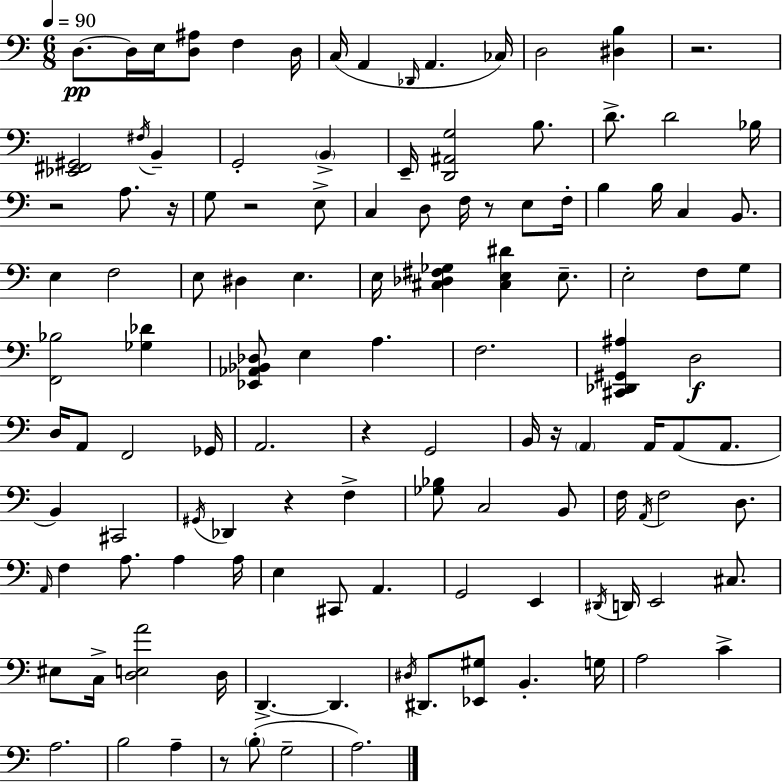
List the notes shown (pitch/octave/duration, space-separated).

D3/e. D3/s E3/s [D3,A#3]/e F3/q D3/s C3/s A2/q {Db2/s} A2/q. Cb3/s D3/h [D#3,B3]/q R/h. [Eb2,F#2,G#2]/h {F#3/s} B2/q G2/h B2/q E2/s [D2,A#2,G3]/h B3/e. D4/e. D4/h Bb3/s R/h A3/e. R/s G3/e R/h E3/e C3/q D3/e F3/s R/e E3/e F3/s B3/q B3/s C3/q B2/e. E3/q F3/h E3/e D#3/q E3/q. E3/s [C#3,Db3,F#3,Gb3]/q [C#3,E3,D#4]/q E3/e. E3/h F3/e G3/e [F2,Bb3]/h [Gb3,Db4]/q [Eb2,Ab2,Bb2,Db3]/e E3/q A3/q. F3/h. [C#2,Db2,G#2,A#3]/q D3/h D3/s A2/e F2/h Gb2/s A2/h. R/q G2/h B2/s R/s A2/q A2/s A2/e A2/e. B2/q C#2/h {G#2/s} Db2/q R/q F3/q [Gb3,Bb3]/e C3/h B2/e F3/s {A2/s} F3/h D3/e. {A2/s} F3/q A3/e. A3/q A3/s E3/q C#2/e A2/q. G2/h E2/q {D#2/s} D2/s E2/h C#3/e. E#3/e C3/s [D3,E3,A4]/h D3/s D2/q. D2/q. {D#3/s} D#2/e. [Eb2,G#3]/e B2/q. G3/s A3/h C4/q A3/h. B3/h A3/q R/e B3/e G3/h A3/h.